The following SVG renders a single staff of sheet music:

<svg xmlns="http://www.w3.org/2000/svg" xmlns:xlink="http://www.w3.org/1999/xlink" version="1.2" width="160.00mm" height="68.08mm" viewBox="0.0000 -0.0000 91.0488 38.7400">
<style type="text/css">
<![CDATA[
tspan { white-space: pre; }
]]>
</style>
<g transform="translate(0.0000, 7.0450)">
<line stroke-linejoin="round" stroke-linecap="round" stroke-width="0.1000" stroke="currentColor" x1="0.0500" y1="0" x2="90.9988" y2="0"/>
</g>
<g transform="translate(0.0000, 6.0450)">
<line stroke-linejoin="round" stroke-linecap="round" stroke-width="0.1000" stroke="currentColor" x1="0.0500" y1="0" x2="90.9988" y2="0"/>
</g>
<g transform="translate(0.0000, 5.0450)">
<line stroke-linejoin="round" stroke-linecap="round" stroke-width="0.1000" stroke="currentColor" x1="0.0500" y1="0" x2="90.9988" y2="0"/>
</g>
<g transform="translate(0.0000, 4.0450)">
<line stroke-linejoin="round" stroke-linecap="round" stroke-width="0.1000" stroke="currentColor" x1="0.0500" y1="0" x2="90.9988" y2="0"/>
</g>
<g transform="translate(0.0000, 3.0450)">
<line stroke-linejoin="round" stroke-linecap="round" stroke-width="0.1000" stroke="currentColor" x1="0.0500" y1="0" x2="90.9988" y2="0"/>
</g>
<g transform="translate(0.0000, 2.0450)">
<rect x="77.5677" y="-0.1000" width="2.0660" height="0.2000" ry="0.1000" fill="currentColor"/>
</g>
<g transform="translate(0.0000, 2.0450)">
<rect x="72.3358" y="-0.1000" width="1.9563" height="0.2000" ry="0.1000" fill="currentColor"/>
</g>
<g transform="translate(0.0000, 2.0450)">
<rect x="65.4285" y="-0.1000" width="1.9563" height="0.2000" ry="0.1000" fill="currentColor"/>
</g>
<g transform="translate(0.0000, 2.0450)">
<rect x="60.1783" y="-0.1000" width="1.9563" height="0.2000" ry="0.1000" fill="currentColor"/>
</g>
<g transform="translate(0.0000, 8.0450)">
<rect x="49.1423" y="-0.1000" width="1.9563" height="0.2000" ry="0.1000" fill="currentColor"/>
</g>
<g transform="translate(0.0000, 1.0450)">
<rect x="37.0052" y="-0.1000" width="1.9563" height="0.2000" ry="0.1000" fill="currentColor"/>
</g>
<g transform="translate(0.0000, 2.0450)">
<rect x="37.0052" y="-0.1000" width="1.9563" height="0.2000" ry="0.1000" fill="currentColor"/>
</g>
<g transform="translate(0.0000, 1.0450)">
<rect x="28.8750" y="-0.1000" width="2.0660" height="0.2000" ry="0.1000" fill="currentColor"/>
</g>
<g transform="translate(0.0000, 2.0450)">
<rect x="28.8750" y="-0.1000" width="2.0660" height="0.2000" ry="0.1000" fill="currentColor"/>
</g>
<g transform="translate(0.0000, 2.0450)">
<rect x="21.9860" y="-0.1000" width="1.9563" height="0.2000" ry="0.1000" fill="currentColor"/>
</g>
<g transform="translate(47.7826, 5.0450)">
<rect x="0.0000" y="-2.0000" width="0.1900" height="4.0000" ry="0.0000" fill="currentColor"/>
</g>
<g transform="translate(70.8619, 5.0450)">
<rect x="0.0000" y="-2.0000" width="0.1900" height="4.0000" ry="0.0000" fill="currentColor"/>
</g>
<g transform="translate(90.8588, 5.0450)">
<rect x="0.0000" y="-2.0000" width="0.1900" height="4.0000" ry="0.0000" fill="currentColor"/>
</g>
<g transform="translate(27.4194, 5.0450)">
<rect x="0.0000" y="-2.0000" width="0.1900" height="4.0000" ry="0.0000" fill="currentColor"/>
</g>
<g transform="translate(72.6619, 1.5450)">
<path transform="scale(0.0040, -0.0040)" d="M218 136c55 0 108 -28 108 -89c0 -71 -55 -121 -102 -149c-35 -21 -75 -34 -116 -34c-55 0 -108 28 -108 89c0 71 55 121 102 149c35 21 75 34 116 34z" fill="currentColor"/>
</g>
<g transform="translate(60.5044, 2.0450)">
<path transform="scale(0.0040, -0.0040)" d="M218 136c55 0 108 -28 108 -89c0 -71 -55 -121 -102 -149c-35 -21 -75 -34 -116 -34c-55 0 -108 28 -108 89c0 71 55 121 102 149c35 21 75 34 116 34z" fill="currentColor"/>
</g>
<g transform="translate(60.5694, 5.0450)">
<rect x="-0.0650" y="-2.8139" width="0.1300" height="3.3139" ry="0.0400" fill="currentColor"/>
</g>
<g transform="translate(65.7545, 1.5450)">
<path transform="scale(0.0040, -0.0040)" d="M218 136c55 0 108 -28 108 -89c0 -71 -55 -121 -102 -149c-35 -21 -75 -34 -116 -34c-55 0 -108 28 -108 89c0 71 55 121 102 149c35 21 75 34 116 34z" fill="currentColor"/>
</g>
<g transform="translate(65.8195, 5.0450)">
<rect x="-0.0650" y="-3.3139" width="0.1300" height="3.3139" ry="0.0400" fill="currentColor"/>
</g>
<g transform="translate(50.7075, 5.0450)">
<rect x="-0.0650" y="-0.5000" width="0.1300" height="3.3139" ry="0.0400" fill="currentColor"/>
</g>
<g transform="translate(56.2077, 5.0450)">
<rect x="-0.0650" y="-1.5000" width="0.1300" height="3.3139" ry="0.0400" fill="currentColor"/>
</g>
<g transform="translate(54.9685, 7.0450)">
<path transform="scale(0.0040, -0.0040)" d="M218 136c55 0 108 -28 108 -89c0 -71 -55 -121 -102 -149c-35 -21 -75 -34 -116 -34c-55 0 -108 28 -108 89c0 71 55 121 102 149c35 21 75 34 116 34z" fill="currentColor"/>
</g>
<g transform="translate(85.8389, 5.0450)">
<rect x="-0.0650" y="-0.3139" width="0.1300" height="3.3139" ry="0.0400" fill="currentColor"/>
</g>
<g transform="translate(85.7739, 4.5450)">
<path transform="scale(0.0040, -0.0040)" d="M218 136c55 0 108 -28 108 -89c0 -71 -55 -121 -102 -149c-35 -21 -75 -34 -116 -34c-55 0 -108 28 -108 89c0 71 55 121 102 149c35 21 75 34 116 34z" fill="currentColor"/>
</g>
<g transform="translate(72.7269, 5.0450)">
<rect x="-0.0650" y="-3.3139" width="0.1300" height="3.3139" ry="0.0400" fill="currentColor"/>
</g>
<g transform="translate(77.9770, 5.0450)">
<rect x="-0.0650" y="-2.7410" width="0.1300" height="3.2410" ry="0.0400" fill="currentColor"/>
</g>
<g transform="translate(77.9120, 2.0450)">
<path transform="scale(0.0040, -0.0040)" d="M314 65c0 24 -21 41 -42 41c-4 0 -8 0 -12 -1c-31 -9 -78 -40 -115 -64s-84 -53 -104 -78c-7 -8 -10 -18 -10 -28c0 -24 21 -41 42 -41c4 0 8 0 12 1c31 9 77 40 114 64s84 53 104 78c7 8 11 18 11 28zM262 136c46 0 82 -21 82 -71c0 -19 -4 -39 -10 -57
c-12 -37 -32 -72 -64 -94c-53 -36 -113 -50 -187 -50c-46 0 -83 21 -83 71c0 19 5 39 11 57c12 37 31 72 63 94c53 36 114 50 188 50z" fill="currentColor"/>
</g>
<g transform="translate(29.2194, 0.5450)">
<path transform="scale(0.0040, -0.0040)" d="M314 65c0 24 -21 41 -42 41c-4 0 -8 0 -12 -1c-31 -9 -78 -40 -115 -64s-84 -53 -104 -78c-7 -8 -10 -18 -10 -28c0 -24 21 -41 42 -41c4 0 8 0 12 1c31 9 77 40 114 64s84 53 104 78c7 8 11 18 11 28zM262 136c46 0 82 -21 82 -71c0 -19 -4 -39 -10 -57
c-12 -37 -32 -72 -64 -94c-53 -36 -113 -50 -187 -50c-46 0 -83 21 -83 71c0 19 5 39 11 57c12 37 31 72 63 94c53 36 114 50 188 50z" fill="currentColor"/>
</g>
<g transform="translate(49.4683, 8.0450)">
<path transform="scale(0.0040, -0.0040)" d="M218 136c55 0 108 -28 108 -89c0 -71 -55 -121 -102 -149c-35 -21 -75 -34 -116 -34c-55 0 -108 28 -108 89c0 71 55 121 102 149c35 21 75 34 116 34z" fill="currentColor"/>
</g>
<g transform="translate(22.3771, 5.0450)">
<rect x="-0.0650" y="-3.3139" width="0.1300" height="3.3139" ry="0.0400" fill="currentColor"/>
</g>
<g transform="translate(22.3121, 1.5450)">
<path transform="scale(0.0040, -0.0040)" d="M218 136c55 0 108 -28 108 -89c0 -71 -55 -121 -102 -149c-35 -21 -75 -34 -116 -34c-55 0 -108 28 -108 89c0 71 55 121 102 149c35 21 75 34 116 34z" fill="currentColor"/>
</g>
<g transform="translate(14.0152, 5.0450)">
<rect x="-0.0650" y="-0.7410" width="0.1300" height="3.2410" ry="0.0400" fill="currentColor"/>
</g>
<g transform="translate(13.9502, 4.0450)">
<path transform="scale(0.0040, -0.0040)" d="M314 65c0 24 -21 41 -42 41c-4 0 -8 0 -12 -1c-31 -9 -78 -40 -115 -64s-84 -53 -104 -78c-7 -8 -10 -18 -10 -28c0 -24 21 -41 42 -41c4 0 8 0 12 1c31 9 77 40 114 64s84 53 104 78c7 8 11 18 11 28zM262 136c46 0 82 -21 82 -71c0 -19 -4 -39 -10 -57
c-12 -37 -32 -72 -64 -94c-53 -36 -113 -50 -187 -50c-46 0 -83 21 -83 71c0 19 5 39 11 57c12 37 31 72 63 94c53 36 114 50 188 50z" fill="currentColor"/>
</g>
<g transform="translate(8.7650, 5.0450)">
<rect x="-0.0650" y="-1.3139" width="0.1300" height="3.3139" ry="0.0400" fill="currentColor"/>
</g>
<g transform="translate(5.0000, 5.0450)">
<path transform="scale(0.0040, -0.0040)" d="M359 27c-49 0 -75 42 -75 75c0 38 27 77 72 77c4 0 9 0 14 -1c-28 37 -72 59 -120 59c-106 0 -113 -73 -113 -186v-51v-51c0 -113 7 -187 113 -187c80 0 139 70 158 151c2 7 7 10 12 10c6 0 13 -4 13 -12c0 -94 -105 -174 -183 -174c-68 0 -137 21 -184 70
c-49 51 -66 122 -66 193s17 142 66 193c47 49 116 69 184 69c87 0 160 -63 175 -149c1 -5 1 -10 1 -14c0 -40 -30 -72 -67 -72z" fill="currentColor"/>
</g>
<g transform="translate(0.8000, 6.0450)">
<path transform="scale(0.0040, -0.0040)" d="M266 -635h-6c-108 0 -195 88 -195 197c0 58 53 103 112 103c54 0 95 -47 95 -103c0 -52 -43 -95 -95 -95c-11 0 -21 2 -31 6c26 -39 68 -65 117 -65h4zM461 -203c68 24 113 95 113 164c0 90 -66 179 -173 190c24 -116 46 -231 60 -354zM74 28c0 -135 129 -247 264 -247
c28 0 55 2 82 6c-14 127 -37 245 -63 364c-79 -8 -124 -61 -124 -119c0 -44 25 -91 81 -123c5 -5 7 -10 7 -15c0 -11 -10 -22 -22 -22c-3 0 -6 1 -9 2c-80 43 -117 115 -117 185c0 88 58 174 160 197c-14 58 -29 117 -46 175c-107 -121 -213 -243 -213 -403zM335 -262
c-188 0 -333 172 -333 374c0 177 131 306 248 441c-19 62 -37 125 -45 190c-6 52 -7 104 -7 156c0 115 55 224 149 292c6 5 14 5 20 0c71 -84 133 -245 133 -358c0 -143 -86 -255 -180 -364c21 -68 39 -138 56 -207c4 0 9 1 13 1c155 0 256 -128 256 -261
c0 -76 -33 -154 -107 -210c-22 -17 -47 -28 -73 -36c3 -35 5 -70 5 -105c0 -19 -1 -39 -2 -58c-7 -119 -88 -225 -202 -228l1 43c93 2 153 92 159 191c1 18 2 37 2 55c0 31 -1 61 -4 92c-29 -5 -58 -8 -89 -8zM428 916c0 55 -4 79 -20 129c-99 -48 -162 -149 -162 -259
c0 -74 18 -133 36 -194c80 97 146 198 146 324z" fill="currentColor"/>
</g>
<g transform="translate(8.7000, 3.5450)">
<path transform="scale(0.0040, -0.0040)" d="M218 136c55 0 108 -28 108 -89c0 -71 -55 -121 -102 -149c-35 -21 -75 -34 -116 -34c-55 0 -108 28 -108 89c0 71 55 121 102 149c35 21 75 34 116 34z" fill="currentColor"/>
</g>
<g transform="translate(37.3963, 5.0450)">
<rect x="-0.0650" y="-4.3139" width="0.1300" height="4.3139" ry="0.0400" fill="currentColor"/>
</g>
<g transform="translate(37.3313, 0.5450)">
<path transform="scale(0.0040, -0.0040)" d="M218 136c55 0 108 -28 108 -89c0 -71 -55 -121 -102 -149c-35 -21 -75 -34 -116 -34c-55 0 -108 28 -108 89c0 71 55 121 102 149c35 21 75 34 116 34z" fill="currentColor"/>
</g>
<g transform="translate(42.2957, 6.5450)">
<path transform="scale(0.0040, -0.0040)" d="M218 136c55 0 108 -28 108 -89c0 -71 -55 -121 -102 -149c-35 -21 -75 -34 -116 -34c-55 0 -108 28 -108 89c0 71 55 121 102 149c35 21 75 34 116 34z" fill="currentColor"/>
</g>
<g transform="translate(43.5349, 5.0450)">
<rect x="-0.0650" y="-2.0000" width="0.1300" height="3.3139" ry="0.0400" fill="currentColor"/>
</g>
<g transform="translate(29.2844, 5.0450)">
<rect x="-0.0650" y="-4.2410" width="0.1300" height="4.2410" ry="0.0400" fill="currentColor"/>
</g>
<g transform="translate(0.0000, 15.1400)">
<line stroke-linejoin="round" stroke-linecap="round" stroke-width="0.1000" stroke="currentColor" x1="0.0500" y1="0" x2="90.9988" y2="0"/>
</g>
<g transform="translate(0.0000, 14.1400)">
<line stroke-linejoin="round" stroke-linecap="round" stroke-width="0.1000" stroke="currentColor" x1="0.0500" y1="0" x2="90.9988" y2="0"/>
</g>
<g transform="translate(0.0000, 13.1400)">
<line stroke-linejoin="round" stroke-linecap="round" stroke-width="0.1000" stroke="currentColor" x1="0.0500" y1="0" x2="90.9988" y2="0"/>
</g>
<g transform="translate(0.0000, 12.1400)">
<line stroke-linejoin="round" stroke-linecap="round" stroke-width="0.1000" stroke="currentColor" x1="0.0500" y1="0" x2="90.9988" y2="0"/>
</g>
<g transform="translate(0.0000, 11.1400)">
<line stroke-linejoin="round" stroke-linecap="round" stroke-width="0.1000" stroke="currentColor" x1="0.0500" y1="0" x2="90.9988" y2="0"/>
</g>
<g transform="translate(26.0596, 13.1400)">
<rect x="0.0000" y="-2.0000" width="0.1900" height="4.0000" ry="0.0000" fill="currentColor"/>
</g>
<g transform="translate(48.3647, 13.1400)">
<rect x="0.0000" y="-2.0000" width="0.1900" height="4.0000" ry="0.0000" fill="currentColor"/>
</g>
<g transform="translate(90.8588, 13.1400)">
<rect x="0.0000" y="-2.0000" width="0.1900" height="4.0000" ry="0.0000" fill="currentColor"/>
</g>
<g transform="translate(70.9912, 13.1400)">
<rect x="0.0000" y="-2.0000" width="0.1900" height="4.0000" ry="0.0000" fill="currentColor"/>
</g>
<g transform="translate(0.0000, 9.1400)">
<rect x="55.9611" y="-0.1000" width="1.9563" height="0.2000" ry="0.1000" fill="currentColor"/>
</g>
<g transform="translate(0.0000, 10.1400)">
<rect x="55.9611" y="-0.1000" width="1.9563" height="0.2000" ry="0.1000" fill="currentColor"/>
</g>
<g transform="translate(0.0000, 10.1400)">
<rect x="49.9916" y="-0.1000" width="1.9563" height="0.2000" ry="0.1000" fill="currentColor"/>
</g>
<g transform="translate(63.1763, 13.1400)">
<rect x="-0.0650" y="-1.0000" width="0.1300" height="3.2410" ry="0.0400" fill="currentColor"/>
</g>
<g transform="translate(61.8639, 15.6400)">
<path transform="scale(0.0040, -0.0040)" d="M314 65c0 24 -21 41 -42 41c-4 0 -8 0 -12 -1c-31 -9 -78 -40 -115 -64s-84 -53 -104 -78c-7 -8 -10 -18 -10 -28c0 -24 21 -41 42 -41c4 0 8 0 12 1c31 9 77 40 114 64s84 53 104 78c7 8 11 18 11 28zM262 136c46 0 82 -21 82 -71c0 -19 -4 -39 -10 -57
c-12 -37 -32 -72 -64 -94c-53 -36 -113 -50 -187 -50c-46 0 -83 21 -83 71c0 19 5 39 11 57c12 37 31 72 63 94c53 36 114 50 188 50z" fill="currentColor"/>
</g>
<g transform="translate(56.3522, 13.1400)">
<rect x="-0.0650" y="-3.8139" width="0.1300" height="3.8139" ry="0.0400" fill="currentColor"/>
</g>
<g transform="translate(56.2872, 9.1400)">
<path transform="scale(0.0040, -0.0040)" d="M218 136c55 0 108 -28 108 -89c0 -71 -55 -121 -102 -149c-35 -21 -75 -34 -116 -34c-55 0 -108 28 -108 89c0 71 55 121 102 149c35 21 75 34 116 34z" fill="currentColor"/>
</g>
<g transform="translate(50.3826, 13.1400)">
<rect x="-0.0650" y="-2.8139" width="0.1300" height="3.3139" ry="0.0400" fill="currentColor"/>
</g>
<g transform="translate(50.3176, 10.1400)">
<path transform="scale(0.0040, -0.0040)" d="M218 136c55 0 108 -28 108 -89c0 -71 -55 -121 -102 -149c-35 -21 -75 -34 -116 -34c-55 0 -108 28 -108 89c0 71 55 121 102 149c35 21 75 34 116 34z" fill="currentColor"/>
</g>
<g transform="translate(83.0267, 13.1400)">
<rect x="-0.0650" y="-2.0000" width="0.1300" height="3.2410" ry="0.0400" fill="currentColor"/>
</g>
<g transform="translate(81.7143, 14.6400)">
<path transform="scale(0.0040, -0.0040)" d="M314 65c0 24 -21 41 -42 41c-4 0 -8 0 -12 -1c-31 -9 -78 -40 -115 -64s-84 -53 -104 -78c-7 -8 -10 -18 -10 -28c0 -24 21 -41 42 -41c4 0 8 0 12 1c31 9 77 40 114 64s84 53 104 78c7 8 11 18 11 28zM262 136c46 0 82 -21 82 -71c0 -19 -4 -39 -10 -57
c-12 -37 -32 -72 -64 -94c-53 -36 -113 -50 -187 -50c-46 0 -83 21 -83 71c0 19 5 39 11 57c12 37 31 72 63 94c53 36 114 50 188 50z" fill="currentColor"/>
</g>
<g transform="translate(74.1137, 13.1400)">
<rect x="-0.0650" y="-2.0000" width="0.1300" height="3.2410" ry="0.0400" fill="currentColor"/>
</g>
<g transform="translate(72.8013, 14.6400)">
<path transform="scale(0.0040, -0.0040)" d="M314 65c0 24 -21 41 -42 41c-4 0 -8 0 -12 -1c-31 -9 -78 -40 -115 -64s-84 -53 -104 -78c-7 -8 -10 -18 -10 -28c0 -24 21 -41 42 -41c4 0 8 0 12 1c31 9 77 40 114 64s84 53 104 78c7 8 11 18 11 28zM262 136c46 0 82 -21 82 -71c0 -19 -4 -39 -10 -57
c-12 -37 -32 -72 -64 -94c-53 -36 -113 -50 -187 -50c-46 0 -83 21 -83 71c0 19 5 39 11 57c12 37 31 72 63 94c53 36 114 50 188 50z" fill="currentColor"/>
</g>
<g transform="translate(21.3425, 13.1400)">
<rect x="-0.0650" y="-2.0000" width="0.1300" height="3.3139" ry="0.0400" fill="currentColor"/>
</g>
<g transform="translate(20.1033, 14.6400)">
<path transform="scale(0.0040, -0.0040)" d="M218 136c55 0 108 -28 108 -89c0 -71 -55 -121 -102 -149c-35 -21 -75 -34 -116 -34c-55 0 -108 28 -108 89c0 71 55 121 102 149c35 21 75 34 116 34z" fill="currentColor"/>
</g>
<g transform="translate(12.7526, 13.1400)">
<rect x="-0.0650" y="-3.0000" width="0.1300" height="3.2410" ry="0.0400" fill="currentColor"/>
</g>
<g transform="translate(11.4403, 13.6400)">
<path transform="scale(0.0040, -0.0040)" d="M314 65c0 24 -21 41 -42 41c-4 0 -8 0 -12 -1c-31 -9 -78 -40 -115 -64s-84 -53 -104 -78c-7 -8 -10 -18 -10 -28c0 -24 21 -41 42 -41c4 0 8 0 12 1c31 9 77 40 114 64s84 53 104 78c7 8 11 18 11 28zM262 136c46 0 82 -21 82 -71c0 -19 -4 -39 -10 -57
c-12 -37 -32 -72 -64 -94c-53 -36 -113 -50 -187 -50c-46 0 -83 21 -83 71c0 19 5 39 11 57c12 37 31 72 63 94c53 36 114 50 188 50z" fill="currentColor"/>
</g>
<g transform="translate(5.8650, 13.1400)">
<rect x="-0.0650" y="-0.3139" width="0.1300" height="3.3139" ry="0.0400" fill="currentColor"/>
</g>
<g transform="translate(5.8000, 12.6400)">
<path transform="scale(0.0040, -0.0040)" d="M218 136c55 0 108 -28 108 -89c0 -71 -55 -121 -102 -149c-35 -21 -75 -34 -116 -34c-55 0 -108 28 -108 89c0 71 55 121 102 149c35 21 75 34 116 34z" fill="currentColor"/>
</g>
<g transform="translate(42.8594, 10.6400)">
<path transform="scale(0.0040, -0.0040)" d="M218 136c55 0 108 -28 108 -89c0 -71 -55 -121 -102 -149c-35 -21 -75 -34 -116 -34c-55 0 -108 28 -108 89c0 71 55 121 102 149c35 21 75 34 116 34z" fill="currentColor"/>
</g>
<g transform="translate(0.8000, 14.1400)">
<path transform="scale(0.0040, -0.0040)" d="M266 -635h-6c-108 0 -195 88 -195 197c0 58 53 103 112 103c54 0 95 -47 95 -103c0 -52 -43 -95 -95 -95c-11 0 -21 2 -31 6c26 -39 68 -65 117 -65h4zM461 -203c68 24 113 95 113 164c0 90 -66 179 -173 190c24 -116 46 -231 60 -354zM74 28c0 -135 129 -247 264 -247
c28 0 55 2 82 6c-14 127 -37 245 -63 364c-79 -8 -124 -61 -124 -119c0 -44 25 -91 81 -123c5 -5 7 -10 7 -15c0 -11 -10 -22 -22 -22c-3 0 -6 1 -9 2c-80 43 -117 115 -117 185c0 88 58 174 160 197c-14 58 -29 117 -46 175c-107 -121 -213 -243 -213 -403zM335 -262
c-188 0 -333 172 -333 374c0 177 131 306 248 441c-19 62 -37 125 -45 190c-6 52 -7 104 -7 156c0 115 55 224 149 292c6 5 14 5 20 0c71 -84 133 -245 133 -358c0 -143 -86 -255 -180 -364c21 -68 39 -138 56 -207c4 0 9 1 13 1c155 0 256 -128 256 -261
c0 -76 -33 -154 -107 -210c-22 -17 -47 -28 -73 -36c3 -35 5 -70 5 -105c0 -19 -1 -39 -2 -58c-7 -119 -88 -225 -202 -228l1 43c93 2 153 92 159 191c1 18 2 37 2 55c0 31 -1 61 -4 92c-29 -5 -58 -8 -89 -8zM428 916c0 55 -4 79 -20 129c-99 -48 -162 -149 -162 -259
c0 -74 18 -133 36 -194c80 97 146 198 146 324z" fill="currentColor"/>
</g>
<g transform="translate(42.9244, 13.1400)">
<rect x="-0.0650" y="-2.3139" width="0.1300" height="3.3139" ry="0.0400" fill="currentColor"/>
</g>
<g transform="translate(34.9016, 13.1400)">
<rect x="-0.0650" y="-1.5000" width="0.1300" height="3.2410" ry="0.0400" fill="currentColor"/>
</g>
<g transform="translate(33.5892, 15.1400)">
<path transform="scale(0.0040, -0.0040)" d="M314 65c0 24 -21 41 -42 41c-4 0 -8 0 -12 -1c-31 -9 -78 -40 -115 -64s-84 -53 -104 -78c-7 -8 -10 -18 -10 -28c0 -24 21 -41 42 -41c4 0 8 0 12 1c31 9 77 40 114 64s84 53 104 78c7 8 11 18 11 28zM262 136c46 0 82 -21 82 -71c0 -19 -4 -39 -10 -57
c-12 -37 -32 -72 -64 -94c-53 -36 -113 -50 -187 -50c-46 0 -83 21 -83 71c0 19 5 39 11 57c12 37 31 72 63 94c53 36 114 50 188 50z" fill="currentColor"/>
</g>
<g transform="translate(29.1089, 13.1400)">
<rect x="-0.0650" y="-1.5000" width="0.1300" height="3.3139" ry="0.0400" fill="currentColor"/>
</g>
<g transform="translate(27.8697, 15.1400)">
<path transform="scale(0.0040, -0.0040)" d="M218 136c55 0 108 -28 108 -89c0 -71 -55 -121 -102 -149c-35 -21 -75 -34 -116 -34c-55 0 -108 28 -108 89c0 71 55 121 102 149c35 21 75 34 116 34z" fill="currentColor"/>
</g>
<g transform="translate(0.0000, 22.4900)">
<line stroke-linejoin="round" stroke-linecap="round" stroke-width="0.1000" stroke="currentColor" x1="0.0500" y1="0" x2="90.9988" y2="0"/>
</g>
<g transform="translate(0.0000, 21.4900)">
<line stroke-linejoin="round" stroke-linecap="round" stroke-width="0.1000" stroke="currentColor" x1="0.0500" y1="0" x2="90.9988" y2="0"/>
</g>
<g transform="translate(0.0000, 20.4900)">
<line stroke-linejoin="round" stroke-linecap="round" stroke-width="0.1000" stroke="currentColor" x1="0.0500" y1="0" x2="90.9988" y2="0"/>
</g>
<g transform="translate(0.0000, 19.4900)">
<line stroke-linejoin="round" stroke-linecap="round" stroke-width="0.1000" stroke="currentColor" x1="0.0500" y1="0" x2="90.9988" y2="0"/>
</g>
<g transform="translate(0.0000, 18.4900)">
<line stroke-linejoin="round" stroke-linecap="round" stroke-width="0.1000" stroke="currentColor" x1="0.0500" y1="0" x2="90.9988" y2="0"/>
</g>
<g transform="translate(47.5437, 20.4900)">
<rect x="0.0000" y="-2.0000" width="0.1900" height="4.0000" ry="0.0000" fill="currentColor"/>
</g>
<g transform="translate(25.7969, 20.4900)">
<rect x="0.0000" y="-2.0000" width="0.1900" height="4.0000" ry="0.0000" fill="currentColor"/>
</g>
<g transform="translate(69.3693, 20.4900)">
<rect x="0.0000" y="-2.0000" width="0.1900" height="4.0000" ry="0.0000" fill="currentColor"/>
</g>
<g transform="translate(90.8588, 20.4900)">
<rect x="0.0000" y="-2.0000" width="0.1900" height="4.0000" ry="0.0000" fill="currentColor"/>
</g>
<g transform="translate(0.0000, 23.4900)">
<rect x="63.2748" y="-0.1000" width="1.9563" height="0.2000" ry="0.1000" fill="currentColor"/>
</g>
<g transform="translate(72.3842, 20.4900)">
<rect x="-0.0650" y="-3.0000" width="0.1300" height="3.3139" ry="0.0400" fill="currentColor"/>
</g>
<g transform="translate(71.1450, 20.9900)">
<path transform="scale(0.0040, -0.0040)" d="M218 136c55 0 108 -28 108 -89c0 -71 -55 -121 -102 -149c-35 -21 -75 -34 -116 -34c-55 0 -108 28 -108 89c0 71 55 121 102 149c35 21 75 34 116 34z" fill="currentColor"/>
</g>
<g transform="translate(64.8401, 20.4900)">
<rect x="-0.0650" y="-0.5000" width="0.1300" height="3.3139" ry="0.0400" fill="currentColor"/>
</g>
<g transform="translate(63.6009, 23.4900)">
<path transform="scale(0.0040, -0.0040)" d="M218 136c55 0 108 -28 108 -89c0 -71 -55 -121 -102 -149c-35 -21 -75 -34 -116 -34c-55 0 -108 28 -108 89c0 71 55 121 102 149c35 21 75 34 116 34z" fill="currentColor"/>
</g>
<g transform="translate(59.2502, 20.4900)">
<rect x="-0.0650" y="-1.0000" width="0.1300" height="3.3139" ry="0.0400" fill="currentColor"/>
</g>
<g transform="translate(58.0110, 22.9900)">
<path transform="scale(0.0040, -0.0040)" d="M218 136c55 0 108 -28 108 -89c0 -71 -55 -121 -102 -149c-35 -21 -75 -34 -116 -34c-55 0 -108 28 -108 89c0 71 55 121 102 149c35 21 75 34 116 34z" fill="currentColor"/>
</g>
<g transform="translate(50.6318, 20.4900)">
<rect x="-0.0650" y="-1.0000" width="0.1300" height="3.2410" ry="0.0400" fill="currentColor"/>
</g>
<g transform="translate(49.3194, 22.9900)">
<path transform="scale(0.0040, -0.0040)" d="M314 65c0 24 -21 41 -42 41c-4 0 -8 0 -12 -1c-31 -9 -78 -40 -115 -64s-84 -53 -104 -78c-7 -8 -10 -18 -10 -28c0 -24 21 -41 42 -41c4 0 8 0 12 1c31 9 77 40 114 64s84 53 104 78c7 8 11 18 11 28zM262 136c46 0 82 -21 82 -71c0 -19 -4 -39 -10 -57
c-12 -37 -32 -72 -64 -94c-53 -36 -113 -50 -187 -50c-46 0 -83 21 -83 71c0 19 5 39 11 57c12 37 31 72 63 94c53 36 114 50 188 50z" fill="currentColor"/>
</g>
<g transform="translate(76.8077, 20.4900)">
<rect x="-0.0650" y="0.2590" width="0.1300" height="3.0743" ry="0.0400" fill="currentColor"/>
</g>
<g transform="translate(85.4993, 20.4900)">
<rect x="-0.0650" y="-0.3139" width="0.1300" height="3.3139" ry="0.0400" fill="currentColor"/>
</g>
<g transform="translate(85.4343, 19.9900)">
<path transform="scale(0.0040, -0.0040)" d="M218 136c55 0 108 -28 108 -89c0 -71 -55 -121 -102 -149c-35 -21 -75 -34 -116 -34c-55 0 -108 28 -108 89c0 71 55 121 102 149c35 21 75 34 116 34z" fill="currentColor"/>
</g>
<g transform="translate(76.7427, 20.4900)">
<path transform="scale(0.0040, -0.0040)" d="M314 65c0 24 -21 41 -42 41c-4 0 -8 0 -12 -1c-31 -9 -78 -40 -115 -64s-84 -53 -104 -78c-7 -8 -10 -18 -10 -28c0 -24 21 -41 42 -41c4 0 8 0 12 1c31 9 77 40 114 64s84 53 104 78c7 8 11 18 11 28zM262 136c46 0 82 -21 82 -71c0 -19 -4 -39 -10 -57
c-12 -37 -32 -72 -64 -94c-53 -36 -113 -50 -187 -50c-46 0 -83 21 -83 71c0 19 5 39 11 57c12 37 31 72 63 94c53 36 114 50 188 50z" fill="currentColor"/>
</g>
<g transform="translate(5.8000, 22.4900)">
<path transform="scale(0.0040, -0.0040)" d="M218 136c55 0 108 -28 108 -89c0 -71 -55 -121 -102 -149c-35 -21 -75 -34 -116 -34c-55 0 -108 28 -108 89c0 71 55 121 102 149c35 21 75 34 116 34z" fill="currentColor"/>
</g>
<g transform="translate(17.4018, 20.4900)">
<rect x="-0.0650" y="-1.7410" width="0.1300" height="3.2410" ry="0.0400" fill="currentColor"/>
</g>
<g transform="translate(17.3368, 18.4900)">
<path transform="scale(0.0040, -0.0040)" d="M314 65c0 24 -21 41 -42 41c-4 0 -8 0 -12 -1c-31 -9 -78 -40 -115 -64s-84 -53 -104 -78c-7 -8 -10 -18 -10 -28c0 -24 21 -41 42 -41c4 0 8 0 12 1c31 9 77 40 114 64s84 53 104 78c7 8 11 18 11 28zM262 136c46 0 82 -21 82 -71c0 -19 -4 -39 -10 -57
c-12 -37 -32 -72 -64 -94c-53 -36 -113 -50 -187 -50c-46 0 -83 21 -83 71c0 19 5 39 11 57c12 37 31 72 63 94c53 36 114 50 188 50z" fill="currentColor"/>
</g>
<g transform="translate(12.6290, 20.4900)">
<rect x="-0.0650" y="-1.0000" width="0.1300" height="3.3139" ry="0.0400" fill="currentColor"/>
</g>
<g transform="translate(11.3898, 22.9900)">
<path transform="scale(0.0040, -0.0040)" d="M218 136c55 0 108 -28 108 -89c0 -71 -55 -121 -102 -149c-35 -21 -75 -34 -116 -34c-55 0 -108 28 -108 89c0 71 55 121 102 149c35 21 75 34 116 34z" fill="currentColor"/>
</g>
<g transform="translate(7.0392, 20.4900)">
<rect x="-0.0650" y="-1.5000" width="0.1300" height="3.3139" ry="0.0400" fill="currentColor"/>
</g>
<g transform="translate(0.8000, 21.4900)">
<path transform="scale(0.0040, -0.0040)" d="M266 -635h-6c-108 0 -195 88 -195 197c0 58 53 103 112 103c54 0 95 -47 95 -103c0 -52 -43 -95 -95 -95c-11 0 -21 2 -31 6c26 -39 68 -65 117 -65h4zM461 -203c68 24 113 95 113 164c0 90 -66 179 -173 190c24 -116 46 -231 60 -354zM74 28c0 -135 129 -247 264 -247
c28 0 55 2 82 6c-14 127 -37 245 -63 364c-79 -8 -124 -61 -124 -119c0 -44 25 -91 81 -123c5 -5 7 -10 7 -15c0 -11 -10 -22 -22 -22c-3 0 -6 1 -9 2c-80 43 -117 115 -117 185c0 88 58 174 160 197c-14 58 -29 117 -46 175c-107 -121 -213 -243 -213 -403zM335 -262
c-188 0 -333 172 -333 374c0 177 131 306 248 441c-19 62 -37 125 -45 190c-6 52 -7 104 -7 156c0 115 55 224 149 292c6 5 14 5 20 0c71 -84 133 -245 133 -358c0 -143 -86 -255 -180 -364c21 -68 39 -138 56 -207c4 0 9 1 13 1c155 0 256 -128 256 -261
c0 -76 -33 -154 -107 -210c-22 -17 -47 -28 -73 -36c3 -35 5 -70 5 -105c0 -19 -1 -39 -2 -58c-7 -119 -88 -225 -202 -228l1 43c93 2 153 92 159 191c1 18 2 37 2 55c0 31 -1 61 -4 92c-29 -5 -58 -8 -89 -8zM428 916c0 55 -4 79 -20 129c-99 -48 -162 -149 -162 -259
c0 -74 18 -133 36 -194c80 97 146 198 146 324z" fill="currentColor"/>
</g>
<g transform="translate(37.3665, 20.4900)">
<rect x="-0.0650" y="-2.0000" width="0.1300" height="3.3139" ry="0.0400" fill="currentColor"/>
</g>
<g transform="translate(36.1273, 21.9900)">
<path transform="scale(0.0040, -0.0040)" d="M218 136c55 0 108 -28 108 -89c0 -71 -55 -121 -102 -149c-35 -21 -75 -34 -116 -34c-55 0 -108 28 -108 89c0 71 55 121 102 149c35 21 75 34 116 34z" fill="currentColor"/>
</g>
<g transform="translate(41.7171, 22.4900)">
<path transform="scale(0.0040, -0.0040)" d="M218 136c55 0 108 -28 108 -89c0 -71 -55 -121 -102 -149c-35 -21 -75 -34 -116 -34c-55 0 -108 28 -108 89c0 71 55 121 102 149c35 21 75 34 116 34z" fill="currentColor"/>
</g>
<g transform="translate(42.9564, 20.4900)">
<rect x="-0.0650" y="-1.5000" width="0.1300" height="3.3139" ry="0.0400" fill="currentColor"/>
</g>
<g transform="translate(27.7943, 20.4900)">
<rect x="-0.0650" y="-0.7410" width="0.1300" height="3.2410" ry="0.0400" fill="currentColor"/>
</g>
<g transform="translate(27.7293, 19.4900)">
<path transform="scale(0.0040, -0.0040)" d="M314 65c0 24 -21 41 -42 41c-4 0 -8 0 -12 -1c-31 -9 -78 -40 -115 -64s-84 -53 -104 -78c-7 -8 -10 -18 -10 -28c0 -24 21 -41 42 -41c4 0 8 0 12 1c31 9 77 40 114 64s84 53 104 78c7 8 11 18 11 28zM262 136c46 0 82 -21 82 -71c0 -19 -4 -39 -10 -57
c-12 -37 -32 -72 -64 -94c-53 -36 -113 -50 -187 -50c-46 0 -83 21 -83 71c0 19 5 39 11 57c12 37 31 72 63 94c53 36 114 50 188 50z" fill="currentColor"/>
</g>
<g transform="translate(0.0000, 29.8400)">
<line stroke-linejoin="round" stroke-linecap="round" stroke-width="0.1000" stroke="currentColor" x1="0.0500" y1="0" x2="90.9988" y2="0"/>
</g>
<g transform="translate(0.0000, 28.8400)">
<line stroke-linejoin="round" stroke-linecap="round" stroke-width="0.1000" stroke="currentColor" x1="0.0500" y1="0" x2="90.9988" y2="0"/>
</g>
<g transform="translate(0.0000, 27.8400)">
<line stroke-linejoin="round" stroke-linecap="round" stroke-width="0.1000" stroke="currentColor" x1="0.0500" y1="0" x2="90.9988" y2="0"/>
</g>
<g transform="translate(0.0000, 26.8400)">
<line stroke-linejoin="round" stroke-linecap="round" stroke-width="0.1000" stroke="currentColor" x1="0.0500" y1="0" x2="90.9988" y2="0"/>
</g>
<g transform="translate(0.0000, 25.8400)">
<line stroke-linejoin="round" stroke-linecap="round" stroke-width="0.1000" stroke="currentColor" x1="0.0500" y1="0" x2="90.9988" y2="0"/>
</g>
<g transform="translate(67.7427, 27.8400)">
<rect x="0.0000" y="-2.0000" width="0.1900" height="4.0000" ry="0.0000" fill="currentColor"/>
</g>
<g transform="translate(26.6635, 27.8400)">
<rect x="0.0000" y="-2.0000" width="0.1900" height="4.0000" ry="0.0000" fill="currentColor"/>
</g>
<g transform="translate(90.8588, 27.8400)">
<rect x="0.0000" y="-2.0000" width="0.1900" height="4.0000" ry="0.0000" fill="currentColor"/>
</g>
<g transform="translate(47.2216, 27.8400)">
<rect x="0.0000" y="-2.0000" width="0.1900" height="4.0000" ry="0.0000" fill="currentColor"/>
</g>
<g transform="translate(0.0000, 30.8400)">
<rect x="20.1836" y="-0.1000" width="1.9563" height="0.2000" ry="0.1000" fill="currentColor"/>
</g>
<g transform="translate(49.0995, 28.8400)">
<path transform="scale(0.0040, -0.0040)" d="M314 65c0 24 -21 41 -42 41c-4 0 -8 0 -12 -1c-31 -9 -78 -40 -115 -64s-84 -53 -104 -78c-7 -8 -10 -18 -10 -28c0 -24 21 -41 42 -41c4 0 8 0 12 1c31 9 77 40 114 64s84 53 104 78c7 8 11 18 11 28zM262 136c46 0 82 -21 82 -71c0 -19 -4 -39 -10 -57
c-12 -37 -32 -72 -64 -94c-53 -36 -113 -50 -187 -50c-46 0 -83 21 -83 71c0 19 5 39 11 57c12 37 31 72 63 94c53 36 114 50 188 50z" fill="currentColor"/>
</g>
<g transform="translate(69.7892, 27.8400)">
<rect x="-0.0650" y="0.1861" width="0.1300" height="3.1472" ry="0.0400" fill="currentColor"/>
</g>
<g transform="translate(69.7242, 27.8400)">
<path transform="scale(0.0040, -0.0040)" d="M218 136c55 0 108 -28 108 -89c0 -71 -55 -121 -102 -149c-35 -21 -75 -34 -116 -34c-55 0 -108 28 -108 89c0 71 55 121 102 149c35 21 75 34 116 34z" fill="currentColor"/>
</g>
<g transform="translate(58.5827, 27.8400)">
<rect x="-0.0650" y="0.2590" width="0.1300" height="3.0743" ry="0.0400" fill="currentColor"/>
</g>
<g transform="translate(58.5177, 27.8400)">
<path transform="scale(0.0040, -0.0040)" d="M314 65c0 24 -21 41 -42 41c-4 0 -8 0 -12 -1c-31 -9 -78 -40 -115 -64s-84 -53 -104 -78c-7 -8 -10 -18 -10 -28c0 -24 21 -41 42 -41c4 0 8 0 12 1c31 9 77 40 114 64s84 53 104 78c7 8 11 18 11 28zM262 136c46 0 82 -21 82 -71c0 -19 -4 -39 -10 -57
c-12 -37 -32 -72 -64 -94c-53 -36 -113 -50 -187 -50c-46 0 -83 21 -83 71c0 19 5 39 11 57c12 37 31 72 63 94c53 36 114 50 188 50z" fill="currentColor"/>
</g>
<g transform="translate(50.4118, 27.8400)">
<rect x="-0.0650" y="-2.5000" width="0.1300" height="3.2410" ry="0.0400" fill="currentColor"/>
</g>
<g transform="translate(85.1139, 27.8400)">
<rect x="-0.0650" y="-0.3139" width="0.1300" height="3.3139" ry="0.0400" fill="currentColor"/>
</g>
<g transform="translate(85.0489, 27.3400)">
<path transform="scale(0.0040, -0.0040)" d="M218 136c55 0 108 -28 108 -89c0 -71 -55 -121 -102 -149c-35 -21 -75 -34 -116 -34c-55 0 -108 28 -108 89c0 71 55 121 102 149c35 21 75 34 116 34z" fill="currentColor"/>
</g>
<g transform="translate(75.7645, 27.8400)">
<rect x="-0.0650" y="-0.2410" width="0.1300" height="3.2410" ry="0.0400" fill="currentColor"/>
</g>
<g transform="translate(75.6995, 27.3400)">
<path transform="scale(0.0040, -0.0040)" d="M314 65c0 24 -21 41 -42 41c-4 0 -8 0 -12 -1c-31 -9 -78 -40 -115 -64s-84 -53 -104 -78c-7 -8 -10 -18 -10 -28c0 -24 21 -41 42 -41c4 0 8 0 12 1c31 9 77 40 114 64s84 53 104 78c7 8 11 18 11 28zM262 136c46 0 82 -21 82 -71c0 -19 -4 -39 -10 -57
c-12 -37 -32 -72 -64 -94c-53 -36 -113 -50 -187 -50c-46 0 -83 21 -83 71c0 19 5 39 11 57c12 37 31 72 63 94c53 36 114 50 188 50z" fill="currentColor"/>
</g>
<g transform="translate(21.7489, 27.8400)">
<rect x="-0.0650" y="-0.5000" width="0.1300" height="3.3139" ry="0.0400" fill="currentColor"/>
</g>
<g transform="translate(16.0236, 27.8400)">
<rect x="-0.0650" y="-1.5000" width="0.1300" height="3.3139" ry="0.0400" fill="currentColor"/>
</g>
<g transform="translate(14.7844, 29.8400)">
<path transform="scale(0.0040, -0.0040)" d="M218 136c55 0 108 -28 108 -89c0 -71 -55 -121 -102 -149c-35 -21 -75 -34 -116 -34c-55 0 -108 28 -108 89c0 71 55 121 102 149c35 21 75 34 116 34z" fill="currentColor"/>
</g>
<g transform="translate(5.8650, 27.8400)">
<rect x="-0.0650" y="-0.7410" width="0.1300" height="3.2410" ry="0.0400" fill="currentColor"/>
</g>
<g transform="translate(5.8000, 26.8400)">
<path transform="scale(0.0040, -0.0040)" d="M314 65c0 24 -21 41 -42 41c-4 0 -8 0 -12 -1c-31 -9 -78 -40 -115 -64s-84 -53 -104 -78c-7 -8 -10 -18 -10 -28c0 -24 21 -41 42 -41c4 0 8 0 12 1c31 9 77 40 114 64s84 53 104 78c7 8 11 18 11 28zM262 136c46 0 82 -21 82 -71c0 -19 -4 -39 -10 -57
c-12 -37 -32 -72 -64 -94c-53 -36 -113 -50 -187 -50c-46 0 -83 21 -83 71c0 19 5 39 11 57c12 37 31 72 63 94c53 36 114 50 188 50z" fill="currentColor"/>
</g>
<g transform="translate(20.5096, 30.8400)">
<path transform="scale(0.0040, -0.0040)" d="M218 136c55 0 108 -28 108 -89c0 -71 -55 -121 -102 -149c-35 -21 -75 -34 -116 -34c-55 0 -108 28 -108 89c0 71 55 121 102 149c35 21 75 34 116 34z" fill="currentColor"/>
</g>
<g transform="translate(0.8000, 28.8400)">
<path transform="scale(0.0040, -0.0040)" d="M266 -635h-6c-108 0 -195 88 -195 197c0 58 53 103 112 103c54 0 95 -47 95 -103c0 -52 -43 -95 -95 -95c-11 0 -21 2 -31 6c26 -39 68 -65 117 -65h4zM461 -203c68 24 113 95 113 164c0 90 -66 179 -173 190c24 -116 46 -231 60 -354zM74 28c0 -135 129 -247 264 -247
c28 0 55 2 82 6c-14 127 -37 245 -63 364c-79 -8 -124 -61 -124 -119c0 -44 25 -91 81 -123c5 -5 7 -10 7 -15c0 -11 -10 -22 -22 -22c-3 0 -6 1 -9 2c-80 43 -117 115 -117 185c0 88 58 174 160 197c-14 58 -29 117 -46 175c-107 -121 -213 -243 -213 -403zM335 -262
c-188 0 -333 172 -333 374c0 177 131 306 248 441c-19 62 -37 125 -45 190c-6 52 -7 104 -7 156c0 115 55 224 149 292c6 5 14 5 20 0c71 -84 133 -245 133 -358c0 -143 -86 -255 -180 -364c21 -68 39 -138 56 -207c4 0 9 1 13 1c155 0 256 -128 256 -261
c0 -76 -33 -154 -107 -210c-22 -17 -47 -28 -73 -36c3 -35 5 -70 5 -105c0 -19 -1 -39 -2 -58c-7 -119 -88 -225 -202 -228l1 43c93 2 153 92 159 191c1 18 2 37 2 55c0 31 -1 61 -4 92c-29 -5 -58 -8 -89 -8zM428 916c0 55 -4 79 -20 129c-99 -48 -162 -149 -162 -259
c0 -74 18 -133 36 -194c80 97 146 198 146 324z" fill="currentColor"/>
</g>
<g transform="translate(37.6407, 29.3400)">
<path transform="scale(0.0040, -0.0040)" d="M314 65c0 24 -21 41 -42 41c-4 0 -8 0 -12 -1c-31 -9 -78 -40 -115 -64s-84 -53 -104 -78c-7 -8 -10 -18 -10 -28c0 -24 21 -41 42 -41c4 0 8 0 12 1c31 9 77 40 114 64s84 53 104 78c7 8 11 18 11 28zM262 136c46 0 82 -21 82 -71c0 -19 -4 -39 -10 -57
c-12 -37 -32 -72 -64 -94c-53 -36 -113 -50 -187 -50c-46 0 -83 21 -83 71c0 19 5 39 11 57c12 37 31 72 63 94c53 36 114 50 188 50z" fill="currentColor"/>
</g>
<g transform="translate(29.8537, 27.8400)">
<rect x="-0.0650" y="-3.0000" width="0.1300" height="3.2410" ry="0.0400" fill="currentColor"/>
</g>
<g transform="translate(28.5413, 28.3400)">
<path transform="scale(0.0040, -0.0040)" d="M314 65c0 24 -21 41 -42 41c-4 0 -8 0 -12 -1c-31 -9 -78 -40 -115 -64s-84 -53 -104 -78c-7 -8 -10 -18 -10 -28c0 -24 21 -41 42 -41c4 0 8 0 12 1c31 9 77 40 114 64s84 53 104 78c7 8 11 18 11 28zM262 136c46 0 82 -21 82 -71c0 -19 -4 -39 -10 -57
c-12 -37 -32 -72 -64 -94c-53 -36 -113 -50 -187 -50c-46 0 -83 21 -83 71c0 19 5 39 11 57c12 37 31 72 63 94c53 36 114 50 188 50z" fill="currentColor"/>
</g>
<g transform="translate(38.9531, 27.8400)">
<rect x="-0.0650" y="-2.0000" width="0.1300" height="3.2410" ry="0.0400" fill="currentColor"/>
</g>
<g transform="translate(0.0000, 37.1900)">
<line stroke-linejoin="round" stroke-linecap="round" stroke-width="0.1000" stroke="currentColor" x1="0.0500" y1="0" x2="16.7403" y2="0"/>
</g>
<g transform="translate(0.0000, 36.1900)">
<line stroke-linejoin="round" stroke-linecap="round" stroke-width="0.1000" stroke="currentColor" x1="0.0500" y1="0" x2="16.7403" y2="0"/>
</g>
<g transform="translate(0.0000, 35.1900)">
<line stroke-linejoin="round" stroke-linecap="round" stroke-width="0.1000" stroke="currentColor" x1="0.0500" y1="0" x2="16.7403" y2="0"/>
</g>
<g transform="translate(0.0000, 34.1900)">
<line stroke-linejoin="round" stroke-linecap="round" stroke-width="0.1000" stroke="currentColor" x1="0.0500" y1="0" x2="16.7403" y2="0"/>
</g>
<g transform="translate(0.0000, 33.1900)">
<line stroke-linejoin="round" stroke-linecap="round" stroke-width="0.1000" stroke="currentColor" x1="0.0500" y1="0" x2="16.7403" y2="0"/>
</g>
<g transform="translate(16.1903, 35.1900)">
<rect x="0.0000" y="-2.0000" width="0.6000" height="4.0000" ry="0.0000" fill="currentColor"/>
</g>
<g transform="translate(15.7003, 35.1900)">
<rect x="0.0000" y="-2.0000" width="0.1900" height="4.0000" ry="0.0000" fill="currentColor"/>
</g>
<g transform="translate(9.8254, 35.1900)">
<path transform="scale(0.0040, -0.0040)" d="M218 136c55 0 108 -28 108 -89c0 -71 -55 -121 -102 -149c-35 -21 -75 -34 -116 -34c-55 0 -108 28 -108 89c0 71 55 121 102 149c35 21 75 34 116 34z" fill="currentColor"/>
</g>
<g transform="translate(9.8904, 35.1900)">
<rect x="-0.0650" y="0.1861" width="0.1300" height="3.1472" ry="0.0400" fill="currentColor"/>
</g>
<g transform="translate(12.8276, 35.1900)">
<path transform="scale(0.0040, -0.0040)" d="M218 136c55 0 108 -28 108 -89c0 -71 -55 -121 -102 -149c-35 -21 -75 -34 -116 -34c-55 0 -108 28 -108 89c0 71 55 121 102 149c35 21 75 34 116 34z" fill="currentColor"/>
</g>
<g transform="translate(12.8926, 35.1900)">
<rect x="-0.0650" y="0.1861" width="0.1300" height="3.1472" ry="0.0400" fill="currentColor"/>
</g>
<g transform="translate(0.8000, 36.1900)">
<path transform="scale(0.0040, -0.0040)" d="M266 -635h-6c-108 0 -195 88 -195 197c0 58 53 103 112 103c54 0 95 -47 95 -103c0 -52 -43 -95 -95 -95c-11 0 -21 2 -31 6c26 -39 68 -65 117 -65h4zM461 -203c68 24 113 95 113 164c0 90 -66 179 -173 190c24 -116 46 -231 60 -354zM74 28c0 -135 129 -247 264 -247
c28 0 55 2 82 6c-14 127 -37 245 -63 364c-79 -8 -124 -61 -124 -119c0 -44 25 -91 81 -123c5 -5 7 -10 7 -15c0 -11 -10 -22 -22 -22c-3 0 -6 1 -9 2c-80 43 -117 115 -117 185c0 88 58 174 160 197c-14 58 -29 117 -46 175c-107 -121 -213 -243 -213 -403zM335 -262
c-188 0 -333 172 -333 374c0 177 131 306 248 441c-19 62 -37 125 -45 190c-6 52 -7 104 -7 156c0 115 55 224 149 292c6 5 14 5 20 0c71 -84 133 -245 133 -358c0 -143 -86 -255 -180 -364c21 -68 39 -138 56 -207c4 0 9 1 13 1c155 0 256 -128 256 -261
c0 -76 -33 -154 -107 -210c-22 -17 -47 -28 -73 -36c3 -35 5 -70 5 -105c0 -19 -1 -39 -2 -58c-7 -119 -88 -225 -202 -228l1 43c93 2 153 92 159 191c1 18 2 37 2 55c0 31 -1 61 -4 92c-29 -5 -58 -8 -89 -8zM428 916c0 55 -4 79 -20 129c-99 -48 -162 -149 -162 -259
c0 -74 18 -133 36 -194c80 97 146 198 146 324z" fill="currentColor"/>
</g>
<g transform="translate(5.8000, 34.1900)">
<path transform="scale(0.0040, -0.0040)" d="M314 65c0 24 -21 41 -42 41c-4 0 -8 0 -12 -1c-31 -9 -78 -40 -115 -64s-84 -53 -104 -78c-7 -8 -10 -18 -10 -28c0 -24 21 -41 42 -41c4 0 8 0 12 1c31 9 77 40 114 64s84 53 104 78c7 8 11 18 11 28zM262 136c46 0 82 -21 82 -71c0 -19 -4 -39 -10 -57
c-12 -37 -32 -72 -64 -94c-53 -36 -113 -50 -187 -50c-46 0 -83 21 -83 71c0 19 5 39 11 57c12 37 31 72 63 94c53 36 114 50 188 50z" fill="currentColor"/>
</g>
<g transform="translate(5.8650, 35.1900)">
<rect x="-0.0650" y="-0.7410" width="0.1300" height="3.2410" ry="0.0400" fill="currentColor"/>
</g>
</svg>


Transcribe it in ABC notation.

X:1
T:
M:C
L:1/8
K:C
e2 d4 b2 | d'4 d'2 F2 | C2 E2 a2 b2 | b2 a4 c2 |
c2 A4 F2 | E2 E4 g2 | a2 c'2 D4 | F4 F4 |
E2 D2 f4 | d4 F2 E2 | D4 D2 C2 | A2 B4 c2 |
d4 E2 C2 | A4 F4 | G4 B4 | B2 c4 c2 |
d4 B2 B2 |]